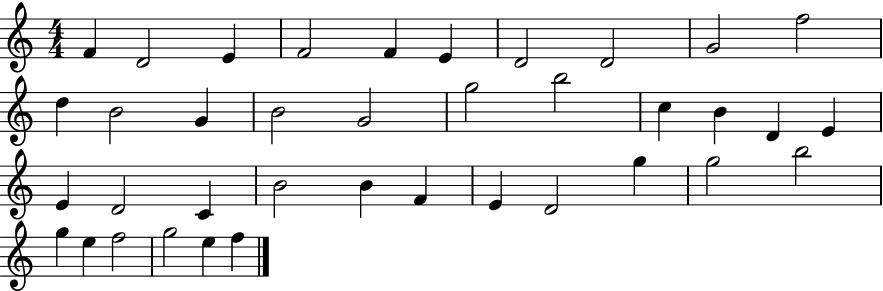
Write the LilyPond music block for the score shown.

{
  \clef treble
  \numericTimeSignature
  \time 4/4
  \key c \major
  f'4 d'2 e'4 | f'2 f'4 e'4 | d'2 d'2 | g'2 f''2 | \break d''4 b'2 g'4 | b'2 g'2 | g''2 b''2 | c''4 b'4 d'4 e'4 | \break e'4 d'2 c'4 | b'2 b'4 f'4 | e'4 d'2 g''4 | g''2 b''2 | \break g''4 e''4 f''2 | g''2 e''4 f''4 | \bar "|."
}